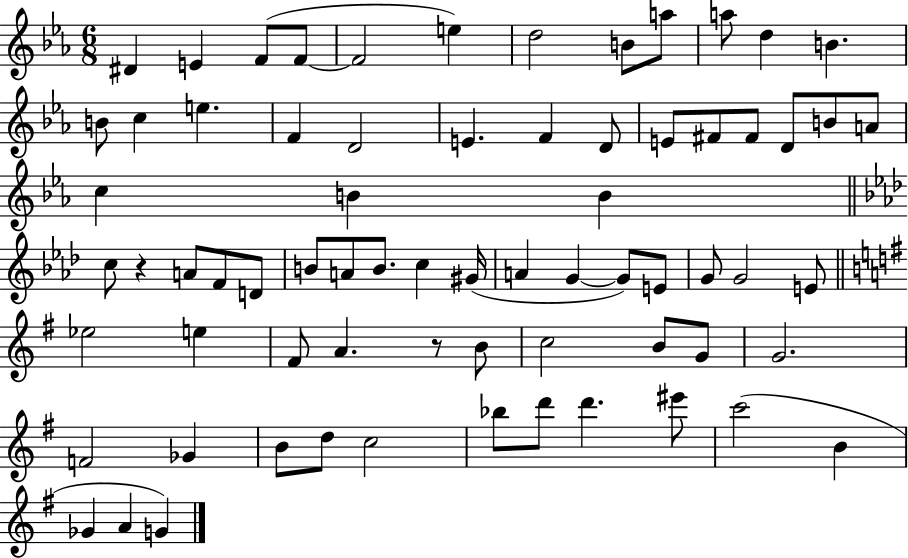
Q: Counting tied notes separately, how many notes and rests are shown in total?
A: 70